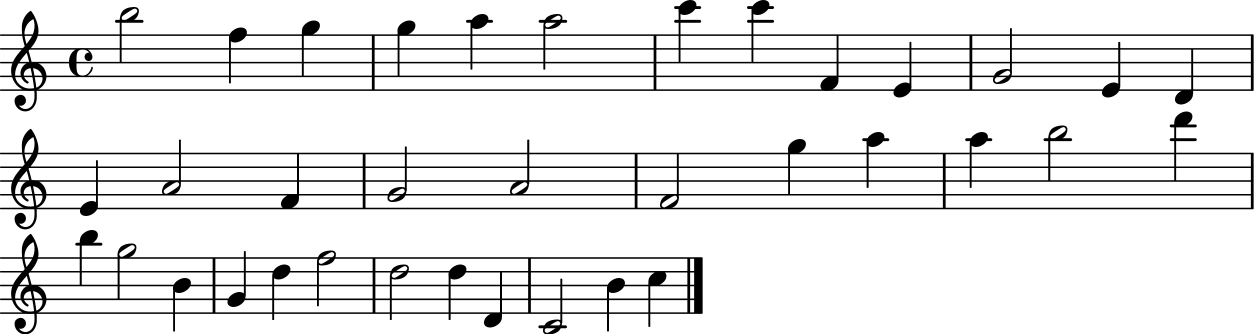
{
  \clef treble
  \time 4/4
  \defaultTimeSignature
  \key c \major
  b''2 f''4 g''4 | g''4 a''4 a''2 | c'''4 c'''4 f'4 e'4 | g'2 e'4 d'4 | \break e'4 a'2 f'4 | g'2 a'2 | f'2 g''4 a''4 | a''4 b''2 d'''4 | \break b''4 g''2 b'4 | g'4 d''4 f''2 | d''2 d''4 d'4 | c'2 b'4 c''4 | \break \bar "|."
}